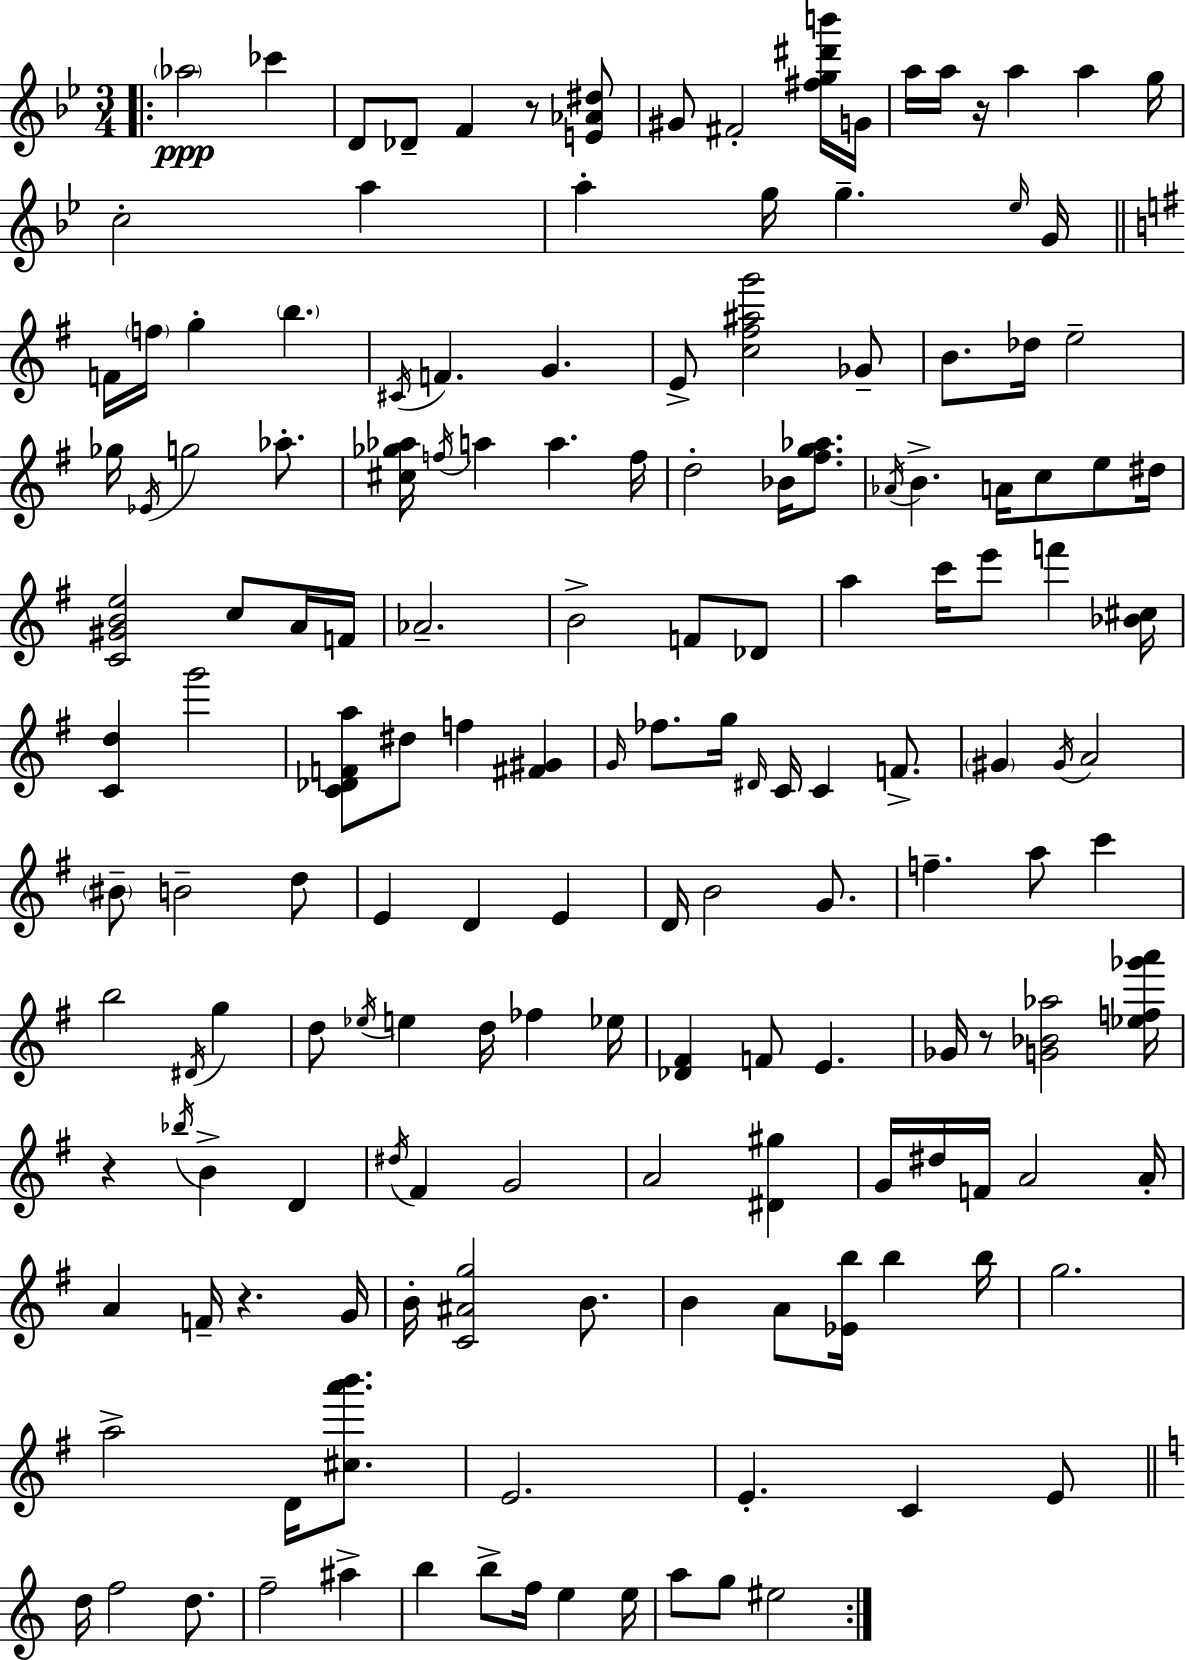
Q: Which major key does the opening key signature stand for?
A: Bb major